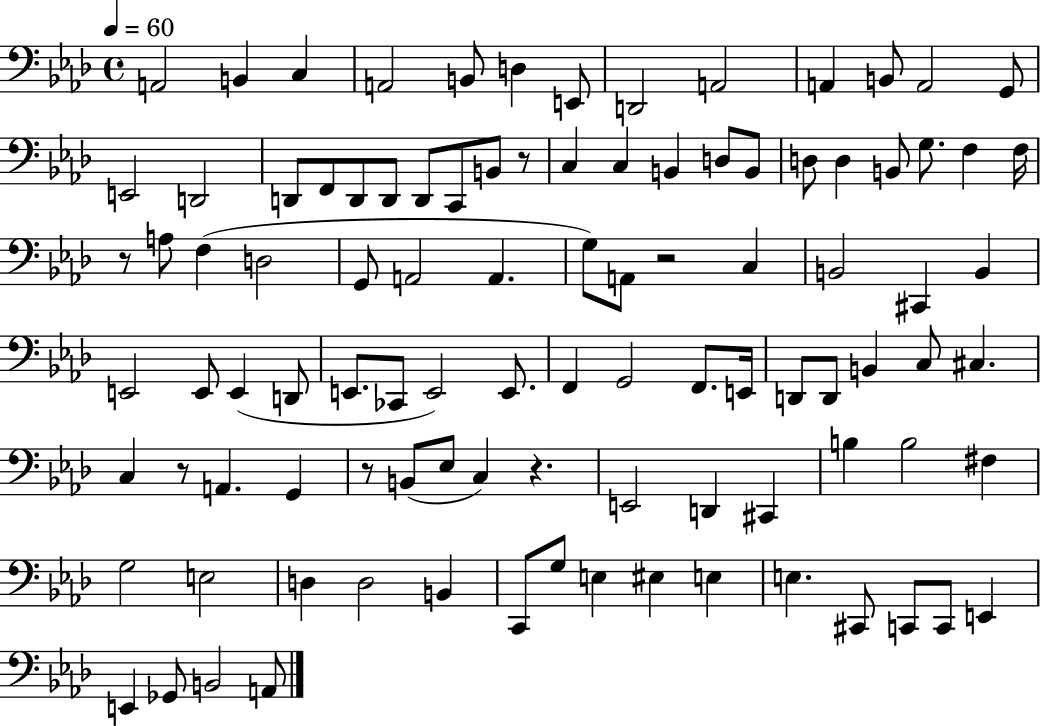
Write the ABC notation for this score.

X:1
T:
M:C
L:1/8
Q:1/4=60
K:Ab clef=bass
=A,,4 =B,,2 C,2 | =A,,4 =B,, =D,2 =E,, | =D,,4 =A,,4 | =A,,2 =B,, =A,,4 G,, |
=E,,4 =D,,4 | =D,, F,, =D,, =D,, =D,, C,, =B,, z | C,2 C,2 =B,,2 =D, =B,, | =D, =D,2 =B,, G,3/2 F,2 F,/2 |
z =A, (F,2 =D,4 | G,, =A,,4 =A,,3 | G,) =A,, z4 C,2 | =B,,4 ^C,,2 =B,,2 |
=E,,4 =E,, (=E,,2 =D,, | =E,,3/2 _C,, =E,,4) =E,,3/2 | F,,2 G,,4 F,,3/2 =E,,/2 | =D,, =D,, =B,,2 C, ^C,3 |
C,2 z =A,,3 G,,2 | z (=B,, E, C,2) z3 | =E,,4 =D,,2 ^C,,2 | =B,2 =B,4 ^F,2 |
G,4 =E,4 | =D,2 =D,4 =B,,2 | C,, G, =E,2 ^E,2 =E,2 | =E,3 ^C,, =C,, =C,, =E,,2 |
=E,,2 _G,, =B,,4 =A,, |]